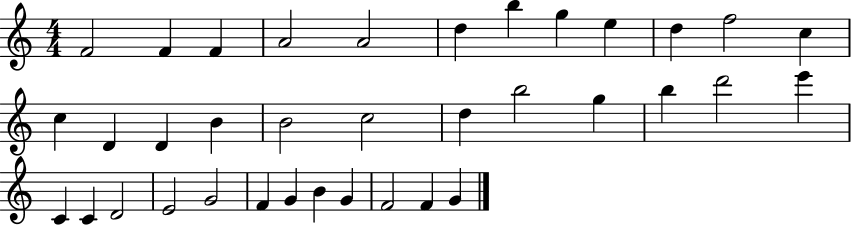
X:1
T:
M:4/4
L:1/8
K:C
F4 F2 F2 | A4 A4 | d2 b2 g2 e2 | d2 f4 c2 |
c2 D2 D2 B2 | B4 c4 | d2 b4 g2 | b2 d'4 e'2 |
C2 C2 D4 | E4 G4 | F2 G2 B2 G2 | F4 F2 G2 |]